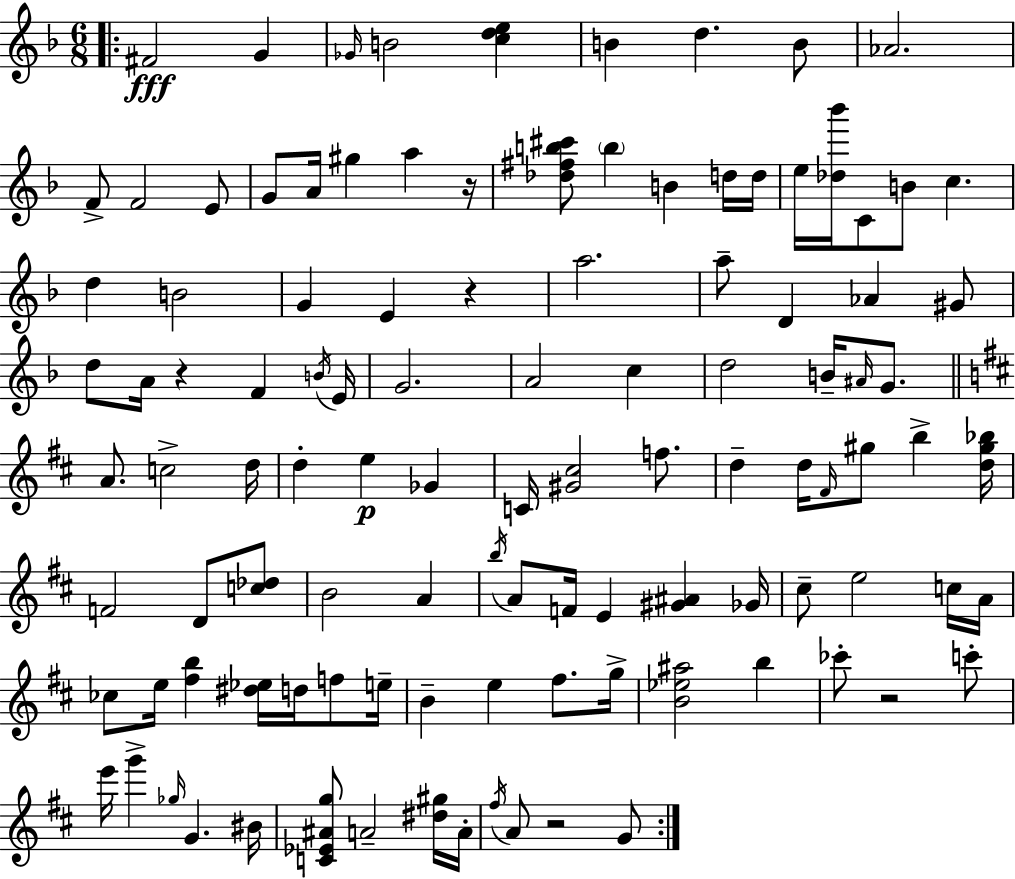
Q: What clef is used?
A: treble